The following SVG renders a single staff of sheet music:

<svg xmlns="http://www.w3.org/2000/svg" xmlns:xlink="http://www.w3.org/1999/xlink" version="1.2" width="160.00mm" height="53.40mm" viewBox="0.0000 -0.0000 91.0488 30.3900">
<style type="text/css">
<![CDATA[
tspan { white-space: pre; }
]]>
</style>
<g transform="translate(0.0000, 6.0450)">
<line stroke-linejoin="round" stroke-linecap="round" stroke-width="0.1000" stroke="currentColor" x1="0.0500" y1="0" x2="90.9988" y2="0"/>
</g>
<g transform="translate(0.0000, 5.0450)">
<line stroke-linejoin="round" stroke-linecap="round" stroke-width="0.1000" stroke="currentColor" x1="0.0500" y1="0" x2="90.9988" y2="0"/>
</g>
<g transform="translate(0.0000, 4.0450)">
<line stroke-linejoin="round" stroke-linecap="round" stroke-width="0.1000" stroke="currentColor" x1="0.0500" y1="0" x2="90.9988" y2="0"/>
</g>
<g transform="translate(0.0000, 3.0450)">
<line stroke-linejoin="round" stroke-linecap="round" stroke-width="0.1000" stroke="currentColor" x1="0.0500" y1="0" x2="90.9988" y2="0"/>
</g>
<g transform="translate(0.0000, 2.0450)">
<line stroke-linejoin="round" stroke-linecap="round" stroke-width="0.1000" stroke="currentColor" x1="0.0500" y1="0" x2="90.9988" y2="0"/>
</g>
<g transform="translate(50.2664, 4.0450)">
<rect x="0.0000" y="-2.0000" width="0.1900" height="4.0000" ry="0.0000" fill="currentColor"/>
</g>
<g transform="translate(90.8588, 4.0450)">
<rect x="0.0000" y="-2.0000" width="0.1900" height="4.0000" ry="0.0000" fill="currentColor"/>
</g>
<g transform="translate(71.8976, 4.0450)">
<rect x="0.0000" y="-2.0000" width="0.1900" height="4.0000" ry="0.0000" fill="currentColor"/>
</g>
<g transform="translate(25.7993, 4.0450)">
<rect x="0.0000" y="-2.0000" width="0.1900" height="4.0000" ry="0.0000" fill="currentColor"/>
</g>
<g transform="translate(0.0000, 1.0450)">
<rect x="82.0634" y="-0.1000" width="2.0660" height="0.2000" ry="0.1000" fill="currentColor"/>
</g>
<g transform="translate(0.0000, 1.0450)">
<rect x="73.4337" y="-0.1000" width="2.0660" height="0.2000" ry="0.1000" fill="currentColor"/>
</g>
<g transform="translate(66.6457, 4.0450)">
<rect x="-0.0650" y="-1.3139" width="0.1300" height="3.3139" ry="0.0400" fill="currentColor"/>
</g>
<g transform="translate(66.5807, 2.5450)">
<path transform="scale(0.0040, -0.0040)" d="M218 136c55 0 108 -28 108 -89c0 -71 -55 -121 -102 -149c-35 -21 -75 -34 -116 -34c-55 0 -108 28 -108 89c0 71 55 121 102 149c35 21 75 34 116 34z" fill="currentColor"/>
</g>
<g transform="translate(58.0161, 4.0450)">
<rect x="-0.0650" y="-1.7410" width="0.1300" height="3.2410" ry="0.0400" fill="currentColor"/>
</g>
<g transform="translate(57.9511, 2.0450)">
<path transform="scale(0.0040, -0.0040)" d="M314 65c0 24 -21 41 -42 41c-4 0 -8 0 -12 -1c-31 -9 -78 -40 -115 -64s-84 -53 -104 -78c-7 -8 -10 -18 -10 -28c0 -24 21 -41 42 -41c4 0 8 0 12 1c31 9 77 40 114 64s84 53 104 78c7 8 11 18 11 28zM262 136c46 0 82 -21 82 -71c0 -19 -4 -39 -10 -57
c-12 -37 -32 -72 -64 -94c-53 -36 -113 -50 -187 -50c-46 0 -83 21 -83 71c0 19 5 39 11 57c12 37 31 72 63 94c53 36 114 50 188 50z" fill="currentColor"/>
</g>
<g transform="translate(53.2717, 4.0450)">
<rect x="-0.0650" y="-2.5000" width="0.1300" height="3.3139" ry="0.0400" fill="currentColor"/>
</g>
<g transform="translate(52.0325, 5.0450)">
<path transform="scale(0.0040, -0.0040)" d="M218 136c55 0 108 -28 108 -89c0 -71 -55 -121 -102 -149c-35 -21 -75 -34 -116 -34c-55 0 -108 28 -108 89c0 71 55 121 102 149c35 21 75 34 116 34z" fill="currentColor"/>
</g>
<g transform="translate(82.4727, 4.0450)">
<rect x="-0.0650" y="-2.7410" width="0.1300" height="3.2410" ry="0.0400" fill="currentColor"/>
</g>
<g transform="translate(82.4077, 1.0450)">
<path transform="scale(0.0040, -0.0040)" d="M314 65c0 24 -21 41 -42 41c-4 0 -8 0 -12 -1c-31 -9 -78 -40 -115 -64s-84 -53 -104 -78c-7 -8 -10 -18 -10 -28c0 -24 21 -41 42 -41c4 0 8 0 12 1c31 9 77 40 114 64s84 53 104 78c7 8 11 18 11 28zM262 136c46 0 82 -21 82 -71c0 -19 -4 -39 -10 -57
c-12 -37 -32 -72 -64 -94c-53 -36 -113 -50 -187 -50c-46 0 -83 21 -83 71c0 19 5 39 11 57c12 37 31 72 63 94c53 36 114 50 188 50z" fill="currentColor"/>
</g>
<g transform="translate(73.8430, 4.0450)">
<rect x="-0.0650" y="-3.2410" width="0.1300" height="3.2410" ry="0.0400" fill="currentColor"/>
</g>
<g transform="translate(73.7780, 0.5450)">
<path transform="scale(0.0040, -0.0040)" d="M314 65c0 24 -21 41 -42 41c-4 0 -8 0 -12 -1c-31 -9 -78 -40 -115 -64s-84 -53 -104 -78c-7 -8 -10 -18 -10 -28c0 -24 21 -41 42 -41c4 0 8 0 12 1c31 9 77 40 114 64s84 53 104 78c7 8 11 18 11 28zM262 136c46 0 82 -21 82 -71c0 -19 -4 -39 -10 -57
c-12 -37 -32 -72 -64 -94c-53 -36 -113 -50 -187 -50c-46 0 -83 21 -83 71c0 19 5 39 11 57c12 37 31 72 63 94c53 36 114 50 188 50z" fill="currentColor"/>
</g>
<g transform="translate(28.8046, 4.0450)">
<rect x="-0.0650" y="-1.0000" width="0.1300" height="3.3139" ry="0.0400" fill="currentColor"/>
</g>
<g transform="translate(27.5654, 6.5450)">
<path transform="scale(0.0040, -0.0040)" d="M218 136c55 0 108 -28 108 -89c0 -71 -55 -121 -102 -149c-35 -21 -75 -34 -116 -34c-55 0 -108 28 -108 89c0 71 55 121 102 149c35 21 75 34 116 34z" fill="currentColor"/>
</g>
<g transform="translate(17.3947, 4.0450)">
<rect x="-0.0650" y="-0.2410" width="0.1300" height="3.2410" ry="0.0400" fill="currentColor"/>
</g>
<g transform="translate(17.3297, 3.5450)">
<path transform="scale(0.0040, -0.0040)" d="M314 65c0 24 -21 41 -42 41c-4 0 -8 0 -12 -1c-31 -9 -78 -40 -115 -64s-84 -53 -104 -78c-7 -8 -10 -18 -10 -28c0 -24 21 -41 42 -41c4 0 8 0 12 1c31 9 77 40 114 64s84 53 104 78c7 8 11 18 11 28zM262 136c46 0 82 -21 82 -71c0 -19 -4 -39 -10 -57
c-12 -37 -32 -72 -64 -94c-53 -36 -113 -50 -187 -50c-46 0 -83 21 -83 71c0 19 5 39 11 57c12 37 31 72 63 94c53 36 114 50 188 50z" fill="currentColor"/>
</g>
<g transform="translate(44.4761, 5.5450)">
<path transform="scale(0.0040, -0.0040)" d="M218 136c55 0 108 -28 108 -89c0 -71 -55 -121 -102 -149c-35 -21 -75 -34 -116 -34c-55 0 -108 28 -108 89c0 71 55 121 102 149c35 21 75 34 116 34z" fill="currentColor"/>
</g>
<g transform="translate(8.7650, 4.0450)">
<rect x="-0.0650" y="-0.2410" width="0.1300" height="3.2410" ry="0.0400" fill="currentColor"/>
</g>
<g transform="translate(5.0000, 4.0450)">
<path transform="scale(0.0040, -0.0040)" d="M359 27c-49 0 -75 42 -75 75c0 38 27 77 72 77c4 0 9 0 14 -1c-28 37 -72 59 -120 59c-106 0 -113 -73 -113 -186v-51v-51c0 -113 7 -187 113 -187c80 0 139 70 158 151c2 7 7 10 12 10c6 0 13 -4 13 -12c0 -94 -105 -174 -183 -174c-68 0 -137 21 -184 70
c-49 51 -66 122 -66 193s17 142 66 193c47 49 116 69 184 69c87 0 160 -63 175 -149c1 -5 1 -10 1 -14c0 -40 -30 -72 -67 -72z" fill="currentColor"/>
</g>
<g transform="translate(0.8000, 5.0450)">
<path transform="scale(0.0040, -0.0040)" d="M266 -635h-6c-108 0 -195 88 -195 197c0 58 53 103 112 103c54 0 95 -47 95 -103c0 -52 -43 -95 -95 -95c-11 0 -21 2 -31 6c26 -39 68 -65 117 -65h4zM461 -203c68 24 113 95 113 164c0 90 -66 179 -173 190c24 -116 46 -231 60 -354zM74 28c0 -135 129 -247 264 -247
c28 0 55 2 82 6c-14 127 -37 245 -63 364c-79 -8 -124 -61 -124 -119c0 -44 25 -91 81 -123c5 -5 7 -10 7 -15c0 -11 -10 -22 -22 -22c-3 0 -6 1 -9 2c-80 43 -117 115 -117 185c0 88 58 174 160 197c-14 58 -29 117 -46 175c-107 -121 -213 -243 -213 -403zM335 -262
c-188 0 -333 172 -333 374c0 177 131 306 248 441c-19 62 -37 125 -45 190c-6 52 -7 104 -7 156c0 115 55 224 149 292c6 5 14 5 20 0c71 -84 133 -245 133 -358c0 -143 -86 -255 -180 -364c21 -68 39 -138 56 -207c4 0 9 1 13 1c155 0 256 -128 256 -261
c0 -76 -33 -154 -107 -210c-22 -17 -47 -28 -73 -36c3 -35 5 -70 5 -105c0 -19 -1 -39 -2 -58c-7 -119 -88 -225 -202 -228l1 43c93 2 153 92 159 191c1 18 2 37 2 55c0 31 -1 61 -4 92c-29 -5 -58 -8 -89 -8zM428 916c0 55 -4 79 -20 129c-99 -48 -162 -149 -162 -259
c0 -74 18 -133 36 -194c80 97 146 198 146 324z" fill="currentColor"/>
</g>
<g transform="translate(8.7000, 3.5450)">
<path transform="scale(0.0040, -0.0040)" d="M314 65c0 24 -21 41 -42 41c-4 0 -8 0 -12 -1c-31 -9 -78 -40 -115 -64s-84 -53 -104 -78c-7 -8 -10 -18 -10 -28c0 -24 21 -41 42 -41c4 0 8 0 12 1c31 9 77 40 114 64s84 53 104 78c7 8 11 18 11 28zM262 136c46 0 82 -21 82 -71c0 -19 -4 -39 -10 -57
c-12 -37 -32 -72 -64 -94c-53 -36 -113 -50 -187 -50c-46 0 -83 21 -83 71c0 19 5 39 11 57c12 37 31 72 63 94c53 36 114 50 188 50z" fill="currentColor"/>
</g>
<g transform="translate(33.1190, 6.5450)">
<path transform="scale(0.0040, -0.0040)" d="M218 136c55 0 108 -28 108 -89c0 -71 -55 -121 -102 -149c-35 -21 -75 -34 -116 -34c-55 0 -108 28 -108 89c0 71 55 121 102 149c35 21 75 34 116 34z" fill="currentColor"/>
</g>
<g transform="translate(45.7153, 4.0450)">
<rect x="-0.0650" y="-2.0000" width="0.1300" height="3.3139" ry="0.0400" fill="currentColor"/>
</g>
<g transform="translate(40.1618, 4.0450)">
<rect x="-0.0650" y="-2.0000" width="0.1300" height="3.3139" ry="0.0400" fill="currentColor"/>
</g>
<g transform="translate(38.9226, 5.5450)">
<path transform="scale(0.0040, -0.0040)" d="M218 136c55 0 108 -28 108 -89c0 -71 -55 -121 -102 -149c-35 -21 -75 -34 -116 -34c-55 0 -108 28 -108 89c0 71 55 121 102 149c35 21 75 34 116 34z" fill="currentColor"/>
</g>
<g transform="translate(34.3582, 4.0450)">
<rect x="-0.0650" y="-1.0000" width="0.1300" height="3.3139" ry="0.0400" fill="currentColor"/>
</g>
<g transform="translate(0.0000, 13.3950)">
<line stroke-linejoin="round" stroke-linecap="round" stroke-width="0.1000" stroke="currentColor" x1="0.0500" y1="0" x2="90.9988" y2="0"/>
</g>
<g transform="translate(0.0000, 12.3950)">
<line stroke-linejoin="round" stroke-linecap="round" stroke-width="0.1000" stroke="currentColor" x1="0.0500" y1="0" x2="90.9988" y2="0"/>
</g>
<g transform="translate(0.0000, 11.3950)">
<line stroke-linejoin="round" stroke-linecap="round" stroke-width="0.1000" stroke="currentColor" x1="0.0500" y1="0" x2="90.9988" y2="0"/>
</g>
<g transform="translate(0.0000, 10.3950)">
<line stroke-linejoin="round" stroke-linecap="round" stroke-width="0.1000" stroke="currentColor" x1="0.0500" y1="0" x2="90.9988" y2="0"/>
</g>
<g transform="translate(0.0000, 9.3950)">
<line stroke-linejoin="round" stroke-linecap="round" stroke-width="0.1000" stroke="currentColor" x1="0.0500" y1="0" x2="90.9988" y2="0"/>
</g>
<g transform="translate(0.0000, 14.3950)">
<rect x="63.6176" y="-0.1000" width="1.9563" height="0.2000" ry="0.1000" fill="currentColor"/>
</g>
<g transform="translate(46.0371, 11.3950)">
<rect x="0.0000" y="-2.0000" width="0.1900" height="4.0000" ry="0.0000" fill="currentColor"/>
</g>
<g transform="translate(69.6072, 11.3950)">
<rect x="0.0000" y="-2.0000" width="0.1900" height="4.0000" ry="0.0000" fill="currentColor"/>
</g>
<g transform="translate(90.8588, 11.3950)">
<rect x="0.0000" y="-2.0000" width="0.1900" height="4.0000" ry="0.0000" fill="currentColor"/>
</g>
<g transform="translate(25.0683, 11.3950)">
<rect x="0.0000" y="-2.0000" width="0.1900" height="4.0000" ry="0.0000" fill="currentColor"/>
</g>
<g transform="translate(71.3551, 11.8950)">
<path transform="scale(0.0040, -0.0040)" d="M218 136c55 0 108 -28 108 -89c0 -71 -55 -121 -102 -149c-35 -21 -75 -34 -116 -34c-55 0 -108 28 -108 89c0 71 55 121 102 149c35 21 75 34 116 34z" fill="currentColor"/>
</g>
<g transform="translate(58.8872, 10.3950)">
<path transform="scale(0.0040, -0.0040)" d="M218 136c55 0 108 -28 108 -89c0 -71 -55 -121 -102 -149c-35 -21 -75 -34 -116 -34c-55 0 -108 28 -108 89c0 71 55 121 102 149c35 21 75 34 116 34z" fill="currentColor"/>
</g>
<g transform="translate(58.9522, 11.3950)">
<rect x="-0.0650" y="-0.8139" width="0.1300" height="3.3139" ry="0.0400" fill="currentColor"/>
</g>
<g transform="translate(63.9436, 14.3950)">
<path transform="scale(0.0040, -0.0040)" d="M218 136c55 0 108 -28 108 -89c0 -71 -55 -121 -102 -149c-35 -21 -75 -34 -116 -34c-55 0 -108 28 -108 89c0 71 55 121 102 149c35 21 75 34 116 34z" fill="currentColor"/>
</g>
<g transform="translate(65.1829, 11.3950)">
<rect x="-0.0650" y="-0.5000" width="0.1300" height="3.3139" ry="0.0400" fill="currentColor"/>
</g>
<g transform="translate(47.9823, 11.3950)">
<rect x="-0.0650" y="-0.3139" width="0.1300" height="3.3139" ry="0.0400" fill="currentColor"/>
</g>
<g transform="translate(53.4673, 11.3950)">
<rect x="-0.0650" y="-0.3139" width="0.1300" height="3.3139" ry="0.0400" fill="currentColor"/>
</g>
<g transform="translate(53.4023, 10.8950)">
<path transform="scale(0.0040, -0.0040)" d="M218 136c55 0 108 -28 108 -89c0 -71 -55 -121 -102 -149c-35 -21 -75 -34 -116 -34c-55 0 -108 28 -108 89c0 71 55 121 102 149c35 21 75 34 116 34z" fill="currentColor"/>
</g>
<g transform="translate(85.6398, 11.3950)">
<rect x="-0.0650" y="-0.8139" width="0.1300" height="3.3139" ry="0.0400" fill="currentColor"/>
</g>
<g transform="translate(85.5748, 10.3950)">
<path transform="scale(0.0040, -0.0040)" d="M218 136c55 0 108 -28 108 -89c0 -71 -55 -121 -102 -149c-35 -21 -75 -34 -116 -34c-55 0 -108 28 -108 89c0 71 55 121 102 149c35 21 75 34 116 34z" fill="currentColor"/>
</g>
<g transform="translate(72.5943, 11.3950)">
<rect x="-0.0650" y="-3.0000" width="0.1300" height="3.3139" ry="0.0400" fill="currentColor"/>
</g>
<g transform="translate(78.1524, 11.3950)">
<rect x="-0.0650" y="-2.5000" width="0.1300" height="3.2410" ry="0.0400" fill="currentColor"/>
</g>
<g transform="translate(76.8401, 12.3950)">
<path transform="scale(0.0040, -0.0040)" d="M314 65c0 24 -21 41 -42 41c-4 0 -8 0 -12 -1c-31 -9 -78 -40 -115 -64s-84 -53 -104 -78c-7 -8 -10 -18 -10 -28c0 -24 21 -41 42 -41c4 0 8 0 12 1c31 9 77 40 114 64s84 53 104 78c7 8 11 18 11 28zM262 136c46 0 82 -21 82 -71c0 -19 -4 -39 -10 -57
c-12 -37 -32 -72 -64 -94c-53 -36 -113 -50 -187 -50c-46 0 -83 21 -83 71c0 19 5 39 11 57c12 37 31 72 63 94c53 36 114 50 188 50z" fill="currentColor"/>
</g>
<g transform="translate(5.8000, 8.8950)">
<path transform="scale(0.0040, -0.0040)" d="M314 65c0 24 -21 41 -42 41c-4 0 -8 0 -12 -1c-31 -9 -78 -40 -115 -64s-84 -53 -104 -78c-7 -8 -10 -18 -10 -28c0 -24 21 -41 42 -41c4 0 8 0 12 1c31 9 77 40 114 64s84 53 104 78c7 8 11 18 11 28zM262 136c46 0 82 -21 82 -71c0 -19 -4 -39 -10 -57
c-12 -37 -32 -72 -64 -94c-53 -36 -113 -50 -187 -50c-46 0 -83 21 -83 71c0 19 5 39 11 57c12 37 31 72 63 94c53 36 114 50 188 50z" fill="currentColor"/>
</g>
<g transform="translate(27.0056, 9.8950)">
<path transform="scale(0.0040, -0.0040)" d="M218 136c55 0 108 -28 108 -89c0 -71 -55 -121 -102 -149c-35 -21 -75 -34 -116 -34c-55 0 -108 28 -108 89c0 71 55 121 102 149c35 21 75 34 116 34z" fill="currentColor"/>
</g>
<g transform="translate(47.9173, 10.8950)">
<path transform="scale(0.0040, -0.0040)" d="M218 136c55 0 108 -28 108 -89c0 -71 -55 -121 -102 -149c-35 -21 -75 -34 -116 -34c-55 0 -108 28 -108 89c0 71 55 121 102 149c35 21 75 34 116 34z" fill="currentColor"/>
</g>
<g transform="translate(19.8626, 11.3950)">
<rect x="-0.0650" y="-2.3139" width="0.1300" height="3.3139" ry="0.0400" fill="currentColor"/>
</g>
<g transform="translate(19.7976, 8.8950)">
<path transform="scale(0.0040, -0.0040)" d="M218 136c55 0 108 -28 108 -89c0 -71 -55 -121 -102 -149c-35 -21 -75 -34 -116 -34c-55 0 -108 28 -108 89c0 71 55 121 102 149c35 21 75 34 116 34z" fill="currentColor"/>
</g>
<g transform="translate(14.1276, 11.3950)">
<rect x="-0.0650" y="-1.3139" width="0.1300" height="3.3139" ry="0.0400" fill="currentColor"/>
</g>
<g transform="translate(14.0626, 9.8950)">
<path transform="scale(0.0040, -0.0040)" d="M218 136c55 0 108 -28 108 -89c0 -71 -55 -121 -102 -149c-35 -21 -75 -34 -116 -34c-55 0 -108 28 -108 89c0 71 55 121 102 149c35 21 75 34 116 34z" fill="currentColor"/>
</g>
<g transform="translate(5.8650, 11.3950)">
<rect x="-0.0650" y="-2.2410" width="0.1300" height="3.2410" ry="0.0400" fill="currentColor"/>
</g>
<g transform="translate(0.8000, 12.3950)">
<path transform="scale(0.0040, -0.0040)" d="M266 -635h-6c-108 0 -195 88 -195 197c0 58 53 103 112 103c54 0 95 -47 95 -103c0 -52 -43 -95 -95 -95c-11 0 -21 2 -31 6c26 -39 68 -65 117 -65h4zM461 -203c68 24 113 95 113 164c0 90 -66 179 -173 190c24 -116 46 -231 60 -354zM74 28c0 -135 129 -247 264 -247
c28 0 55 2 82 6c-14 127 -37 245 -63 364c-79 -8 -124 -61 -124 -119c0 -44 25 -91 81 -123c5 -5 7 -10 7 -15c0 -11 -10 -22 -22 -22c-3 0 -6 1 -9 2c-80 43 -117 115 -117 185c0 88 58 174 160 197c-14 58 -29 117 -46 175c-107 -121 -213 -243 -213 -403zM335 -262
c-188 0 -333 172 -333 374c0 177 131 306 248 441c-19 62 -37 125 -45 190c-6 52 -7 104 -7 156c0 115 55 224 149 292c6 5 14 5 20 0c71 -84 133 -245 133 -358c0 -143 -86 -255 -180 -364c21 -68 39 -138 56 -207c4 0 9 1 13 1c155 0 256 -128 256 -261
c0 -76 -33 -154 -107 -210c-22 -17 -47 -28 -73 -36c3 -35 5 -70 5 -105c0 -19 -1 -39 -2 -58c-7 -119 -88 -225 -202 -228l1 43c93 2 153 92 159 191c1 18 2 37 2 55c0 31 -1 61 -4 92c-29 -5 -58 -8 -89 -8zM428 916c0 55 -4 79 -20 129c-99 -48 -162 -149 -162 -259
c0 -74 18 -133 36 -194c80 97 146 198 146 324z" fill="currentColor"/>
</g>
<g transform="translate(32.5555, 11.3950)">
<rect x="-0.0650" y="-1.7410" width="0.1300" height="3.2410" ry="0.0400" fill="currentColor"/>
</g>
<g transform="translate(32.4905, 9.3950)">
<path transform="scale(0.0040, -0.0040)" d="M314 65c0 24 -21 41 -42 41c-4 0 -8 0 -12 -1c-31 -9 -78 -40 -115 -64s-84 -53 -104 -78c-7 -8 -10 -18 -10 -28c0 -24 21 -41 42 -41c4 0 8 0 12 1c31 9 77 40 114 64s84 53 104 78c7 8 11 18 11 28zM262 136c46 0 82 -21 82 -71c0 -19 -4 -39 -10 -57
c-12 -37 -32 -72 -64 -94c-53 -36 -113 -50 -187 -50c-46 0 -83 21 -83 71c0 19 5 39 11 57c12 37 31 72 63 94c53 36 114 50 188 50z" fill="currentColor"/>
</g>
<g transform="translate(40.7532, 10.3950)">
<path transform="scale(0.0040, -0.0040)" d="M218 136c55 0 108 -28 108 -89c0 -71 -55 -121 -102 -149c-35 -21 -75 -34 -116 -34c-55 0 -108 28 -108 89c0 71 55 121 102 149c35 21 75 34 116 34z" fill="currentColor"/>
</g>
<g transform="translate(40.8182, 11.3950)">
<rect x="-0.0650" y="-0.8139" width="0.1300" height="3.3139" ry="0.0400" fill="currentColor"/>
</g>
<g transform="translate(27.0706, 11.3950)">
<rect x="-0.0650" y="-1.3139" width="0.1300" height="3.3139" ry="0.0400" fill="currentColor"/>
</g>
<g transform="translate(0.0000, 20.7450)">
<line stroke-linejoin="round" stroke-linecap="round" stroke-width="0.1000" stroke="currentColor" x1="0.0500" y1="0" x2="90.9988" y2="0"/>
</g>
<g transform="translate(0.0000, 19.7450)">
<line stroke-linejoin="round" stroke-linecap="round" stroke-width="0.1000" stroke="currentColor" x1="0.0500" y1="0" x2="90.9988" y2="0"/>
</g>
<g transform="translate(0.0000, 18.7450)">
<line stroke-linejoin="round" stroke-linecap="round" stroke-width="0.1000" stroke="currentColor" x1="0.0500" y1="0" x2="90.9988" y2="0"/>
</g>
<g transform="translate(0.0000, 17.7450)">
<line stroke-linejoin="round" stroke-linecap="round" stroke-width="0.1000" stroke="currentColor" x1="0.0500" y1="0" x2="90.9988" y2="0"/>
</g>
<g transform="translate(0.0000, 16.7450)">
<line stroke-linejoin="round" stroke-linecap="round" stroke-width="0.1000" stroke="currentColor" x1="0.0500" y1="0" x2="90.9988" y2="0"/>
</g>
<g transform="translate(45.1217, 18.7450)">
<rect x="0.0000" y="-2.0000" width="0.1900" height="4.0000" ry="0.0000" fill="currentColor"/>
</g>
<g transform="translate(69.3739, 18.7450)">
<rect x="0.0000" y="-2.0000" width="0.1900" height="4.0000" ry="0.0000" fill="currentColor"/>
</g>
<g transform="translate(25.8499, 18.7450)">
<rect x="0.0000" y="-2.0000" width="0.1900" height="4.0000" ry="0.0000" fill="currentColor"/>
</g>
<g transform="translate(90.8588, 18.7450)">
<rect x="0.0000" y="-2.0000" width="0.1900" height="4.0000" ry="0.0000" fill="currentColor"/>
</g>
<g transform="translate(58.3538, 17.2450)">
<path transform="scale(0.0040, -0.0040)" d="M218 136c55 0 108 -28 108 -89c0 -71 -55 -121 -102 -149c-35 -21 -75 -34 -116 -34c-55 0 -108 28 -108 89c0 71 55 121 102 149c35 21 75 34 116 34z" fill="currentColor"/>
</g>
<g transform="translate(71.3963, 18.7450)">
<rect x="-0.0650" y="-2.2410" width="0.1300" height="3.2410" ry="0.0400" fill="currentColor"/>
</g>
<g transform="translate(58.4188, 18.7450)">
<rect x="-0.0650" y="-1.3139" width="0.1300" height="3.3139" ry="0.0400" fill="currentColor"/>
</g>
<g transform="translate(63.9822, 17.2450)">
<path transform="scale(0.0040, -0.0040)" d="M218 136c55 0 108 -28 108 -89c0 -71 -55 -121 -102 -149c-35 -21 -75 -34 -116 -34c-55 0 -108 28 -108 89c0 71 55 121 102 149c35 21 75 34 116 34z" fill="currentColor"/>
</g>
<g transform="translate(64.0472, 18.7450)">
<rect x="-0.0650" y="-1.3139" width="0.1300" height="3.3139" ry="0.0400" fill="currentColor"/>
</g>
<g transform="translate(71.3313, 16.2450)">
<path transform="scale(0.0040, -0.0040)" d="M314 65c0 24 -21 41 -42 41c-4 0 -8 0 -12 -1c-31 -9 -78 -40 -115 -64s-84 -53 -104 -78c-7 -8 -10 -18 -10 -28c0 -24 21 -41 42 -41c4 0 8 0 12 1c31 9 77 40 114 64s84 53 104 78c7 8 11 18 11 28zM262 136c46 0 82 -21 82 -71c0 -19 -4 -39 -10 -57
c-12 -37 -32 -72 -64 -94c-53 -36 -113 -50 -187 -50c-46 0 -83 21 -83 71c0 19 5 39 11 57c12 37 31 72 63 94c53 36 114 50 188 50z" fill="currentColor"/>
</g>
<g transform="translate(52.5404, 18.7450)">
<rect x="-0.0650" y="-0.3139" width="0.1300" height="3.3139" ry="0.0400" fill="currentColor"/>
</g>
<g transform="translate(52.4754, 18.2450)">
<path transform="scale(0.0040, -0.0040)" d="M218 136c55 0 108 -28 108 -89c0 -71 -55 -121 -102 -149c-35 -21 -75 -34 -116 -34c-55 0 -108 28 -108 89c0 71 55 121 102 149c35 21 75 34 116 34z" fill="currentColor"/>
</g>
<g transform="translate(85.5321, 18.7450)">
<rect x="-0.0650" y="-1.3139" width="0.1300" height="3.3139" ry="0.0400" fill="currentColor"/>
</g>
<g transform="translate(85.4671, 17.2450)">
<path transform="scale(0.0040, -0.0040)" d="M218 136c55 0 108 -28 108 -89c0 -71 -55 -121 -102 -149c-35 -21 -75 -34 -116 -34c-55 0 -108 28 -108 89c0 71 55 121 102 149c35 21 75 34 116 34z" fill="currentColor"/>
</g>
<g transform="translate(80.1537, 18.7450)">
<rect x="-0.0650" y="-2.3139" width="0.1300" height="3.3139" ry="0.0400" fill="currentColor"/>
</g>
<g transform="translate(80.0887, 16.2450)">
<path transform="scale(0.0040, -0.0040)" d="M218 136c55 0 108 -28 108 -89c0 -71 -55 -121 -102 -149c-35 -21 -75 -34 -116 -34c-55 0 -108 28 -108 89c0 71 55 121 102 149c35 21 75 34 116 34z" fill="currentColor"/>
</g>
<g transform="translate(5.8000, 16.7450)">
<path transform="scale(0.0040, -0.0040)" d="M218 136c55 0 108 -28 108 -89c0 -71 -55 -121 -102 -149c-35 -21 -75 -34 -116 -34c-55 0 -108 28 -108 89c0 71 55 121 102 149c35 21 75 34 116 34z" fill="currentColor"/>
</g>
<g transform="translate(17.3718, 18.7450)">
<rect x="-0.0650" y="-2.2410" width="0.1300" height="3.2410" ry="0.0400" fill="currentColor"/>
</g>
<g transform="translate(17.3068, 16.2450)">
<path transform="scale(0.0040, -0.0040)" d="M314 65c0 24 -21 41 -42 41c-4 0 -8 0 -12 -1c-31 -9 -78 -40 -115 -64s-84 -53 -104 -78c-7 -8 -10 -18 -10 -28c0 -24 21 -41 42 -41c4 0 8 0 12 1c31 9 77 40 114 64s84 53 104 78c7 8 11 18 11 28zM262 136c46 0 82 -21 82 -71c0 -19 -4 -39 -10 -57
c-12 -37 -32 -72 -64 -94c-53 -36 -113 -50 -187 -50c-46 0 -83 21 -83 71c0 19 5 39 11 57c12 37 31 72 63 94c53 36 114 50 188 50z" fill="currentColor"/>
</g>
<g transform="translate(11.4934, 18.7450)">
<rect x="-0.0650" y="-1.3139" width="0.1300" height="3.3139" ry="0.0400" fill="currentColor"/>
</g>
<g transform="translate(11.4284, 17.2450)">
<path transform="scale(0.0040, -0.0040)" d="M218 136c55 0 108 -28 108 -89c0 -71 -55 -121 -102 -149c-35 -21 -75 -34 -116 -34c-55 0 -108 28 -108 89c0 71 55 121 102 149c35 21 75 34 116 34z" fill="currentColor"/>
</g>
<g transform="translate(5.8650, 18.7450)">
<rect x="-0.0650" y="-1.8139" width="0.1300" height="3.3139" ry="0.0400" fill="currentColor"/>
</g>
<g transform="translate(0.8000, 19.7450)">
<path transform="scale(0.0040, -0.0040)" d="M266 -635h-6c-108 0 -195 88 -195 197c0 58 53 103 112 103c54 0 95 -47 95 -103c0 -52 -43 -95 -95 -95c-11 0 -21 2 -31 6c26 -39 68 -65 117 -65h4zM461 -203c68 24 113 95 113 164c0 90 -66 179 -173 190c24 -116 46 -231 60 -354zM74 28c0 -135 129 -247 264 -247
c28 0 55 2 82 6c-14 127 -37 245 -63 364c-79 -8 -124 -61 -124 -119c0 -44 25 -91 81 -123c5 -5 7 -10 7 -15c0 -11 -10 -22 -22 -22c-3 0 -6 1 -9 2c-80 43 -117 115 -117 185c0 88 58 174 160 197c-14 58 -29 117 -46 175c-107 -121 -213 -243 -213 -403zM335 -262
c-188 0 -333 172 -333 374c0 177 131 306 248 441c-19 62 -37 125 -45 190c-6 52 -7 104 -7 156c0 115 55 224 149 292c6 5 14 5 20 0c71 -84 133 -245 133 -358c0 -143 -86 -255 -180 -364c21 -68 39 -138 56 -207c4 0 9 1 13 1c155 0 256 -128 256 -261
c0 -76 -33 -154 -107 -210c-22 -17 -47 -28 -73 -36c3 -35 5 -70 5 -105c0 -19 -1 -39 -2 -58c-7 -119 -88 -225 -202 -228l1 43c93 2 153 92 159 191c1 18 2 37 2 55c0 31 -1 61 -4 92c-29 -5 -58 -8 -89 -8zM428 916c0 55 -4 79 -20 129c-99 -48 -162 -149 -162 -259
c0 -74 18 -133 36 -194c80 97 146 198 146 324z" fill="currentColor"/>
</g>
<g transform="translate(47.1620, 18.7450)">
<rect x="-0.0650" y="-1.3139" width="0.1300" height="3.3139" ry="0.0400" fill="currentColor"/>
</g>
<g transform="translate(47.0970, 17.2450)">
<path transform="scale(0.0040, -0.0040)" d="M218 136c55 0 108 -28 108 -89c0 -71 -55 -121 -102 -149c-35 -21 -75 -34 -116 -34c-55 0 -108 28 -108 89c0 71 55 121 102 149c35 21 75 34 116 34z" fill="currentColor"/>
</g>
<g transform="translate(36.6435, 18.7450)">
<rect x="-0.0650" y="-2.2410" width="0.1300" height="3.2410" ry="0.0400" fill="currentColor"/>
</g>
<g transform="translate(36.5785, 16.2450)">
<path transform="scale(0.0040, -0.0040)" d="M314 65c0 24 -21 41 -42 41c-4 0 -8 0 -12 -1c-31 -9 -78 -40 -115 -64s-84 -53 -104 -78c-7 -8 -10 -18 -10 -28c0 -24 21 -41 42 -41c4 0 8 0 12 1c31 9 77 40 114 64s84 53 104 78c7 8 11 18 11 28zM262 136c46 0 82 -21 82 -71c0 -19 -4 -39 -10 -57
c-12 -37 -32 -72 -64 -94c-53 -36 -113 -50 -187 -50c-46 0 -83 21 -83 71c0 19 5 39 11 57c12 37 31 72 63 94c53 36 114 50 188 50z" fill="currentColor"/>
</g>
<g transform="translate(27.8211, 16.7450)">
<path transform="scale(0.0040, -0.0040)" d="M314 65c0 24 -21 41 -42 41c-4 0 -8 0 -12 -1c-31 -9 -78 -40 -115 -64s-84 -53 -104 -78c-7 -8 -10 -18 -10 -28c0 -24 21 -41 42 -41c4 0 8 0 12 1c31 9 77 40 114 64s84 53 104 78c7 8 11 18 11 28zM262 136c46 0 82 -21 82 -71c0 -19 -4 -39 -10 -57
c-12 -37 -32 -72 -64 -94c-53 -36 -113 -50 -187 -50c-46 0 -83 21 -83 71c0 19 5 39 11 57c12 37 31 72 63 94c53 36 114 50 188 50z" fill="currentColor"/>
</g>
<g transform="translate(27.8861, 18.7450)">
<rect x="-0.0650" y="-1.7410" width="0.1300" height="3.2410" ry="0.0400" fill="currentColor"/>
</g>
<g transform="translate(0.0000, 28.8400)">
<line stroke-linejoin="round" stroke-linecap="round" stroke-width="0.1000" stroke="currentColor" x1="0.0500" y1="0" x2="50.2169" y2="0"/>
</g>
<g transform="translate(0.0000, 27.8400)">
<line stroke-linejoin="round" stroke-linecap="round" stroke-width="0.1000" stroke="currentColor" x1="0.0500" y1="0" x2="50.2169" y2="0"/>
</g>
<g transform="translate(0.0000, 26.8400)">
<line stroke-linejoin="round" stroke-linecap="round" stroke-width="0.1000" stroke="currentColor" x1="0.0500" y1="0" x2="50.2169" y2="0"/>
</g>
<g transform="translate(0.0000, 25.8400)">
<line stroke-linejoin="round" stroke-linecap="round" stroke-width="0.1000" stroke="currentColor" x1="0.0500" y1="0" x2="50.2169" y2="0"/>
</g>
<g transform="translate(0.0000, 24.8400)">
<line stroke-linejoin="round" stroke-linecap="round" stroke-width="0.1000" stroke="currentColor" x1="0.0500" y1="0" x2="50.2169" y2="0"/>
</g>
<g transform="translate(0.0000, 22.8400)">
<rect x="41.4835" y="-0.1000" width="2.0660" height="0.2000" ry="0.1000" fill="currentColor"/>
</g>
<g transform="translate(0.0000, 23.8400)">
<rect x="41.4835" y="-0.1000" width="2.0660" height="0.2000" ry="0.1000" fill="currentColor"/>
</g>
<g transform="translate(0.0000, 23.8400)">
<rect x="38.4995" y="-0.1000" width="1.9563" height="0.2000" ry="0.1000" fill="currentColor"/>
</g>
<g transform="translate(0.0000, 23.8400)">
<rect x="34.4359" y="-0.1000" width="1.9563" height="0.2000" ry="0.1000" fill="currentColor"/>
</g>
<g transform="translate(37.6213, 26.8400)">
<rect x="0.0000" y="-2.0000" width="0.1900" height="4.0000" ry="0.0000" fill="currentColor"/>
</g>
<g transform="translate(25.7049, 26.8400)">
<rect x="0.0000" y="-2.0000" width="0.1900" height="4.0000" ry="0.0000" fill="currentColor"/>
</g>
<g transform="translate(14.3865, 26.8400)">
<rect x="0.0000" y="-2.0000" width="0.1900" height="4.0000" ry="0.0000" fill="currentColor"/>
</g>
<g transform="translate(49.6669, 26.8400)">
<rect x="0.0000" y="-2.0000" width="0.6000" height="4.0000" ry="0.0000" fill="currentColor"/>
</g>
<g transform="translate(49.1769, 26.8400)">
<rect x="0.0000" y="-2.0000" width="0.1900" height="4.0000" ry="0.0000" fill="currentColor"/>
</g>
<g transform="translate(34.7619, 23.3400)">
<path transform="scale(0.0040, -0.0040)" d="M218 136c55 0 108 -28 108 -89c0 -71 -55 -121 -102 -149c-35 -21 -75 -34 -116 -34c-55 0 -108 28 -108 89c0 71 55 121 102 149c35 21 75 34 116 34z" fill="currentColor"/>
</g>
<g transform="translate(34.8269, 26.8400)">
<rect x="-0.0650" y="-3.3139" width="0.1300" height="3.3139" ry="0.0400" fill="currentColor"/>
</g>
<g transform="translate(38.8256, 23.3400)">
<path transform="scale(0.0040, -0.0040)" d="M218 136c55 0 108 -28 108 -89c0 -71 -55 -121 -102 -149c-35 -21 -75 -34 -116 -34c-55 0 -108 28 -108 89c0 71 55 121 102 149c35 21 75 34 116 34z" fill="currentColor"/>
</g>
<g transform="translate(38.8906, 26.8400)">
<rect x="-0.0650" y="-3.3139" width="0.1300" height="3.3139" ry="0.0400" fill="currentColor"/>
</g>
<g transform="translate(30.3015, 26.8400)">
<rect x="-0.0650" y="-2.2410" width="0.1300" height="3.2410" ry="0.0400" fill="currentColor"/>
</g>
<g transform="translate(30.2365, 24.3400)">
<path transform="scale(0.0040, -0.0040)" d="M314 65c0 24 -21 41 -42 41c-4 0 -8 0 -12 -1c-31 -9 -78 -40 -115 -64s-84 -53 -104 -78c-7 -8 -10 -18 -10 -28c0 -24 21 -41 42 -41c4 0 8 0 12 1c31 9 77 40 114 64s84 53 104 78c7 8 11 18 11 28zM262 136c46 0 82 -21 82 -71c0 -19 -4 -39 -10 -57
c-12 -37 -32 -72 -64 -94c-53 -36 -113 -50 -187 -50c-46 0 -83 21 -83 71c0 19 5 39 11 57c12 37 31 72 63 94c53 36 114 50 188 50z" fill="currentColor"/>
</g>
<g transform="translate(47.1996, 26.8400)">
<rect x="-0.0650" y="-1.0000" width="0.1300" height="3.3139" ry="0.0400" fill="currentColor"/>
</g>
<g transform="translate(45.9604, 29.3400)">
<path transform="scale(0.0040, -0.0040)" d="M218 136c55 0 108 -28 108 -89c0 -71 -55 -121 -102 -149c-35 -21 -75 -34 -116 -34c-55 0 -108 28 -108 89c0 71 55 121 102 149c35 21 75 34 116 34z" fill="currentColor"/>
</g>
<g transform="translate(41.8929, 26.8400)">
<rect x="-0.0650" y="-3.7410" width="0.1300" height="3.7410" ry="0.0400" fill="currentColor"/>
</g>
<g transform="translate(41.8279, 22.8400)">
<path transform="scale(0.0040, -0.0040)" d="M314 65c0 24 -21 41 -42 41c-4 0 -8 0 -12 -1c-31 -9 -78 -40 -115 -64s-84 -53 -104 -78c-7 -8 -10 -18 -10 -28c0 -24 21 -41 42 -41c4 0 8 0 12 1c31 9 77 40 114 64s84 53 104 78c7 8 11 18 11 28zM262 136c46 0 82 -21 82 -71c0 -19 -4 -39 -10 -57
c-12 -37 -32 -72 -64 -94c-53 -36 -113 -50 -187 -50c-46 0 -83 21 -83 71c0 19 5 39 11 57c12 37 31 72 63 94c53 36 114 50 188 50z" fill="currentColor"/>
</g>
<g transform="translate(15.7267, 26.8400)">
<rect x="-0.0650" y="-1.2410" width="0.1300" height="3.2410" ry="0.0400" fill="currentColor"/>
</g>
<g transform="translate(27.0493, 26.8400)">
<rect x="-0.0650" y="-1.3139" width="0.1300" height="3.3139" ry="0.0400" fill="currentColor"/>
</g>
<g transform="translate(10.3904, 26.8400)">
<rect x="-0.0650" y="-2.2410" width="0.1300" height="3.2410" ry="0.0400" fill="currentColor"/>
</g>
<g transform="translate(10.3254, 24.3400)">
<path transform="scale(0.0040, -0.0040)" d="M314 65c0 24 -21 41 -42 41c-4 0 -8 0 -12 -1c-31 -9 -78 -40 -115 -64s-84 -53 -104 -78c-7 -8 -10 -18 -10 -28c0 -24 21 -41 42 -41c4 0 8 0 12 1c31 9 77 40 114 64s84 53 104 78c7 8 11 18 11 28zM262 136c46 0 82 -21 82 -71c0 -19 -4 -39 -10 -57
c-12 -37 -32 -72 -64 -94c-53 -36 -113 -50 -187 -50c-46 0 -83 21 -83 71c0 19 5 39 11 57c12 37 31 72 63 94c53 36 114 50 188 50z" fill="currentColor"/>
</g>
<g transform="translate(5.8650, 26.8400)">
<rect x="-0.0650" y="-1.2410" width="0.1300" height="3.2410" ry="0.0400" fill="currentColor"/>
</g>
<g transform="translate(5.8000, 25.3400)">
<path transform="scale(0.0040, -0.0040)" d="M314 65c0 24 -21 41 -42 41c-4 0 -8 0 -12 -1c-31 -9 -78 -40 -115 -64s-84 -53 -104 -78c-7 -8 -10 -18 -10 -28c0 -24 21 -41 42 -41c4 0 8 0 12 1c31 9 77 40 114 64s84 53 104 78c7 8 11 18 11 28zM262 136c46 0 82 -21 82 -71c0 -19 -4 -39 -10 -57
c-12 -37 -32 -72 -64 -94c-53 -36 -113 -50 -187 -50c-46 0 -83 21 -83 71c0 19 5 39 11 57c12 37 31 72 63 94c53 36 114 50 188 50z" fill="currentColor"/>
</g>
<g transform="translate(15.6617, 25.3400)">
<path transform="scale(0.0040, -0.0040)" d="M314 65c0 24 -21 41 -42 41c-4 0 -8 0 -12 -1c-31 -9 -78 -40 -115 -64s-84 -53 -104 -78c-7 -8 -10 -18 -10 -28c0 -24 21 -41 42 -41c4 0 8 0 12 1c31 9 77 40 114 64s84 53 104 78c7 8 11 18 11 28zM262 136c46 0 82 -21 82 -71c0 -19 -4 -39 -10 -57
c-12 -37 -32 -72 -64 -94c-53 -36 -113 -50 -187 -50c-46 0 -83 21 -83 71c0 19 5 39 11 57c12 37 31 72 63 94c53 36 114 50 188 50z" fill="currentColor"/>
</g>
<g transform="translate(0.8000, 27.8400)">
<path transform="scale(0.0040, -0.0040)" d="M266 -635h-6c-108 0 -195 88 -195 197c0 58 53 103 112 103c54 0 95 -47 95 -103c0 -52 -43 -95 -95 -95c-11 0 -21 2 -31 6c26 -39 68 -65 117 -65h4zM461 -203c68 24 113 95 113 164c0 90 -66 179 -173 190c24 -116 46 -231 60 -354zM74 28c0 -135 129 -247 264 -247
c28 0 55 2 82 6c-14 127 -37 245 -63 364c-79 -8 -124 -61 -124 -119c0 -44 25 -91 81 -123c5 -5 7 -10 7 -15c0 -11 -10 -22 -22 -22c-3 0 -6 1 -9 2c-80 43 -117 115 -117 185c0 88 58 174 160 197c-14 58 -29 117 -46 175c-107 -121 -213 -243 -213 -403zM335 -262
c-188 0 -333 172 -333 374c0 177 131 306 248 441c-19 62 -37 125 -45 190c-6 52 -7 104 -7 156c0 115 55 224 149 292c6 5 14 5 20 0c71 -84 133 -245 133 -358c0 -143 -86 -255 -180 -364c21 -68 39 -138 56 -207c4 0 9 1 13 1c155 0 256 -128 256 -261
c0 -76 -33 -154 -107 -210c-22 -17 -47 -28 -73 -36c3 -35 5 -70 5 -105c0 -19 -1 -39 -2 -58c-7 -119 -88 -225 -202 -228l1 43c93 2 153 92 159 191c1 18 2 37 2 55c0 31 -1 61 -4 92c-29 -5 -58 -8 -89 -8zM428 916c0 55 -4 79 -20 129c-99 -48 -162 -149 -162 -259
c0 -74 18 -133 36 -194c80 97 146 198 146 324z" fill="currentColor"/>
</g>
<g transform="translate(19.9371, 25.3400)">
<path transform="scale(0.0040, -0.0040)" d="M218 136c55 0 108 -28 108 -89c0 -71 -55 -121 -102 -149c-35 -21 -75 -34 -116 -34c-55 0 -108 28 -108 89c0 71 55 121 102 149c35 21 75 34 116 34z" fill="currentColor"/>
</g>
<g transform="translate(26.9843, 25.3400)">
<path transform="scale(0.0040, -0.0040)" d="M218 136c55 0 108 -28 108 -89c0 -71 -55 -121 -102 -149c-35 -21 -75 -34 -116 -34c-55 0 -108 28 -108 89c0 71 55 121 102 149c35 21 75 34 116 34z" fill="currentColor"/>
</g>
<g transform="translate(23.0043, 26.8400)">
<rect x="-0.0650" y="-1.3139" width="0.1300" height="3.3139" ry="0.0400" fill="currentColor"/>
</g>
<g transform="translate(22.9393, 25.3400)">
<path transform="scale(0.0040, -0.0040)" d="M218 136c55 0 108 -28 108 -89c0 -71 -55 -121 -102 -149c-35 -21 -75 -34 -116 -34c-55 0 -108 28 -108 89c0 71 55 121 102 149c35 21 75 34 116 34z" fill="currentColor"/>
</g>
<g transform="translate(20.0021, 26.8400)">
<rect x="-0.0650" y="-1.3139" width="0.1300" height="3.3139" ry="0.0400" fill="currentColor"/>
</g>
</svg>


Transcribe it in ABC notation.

X:1
T:
M:C
L:1/8
K:C
c4 c4 | D2 D2 F2 F2 | G2 f4 e2 | b4 a4 |
g4 e2 g2 | e2 f4 d2 | c2 c2 d2 C2 | A2 G4 d2 |
f2 e2 g4 | f4 g4 | e2 c2 e2 e2 | g4 g2 e2 |
e4 g4 | e4 e2 e2 | e2 g4 b2 | b2 c'4 D2 |]